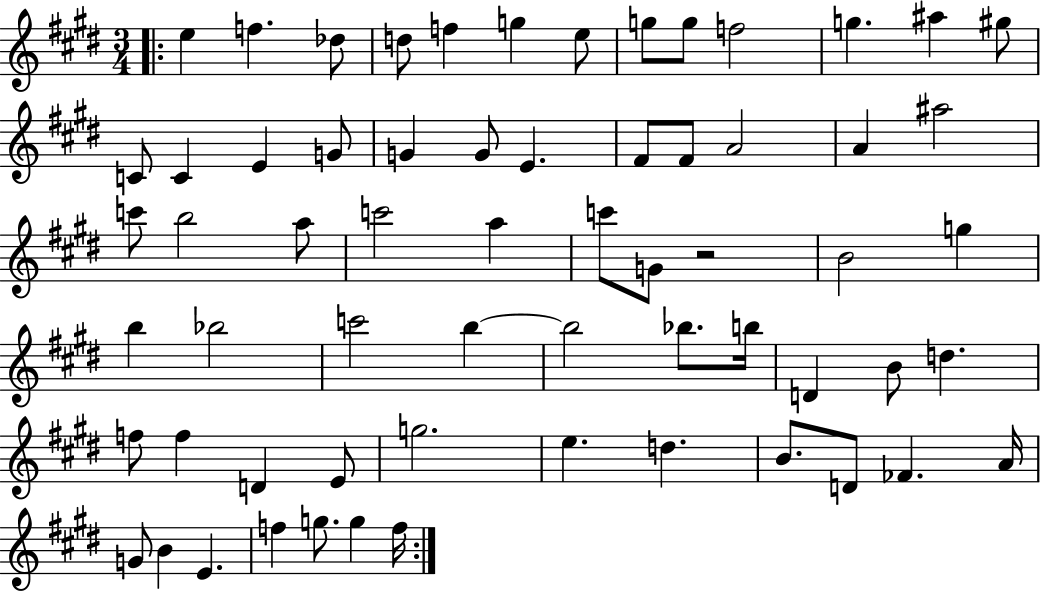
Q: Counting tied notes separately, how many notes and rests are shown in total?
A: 63